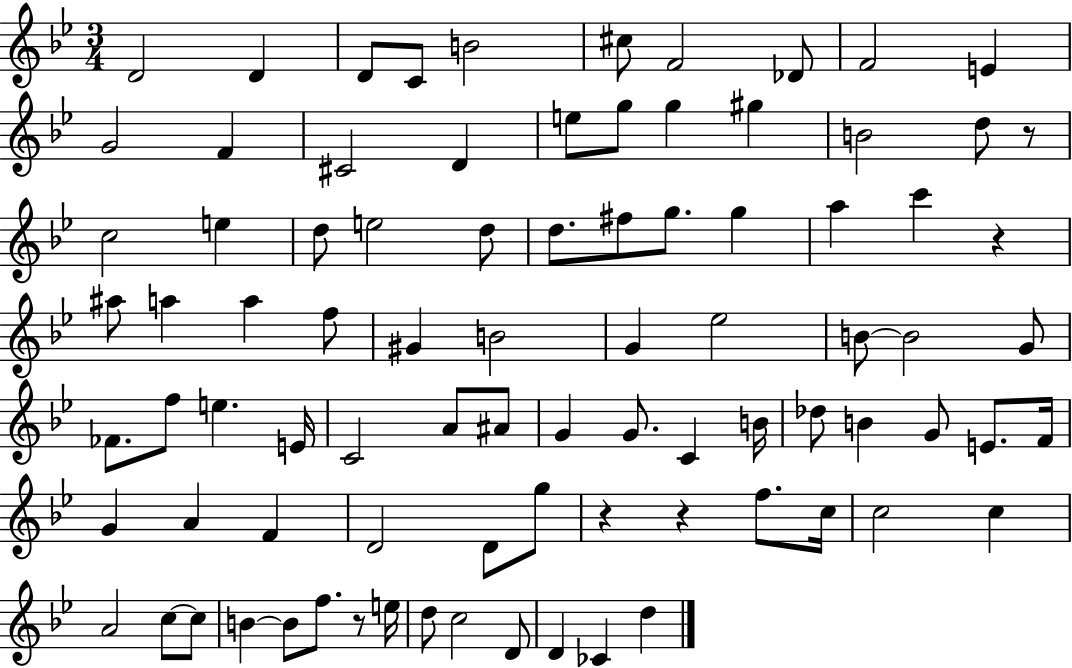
D4/h D4/q D4/e C4/e B4/h C#5/e F4/h Db4/e F4/h E4/q G4/h F4/q C#4/h D4/q E5/e G5/e G5/q G#5/q B4/h D5/e R/e C5/h E5/q D5/e E5/h D5/e D5/e. F#5/e G5/e. G5/q A5/q C6/q R/q A#5/e A5/q A5/q F5/e G#4/q B4/h G4/q Eb5/h B4/e B4/h G4/e Fb4/e. F5/e E5/q. E4/s C4/h A4/e A#4/e G4/q G4/e. C4/q B4/s Db5/e B4/q G4/e E4/e. F4/s G4/q A4/q F4/q D4/h D4/e G5/e R/q R/q F5/e. C5/s C5/h C5/q A4/h C5/e C5/e B4/q B4/e F5/e. R/e E5/s D5/e C5/h D4/e D4/q Cb4/q D5/q